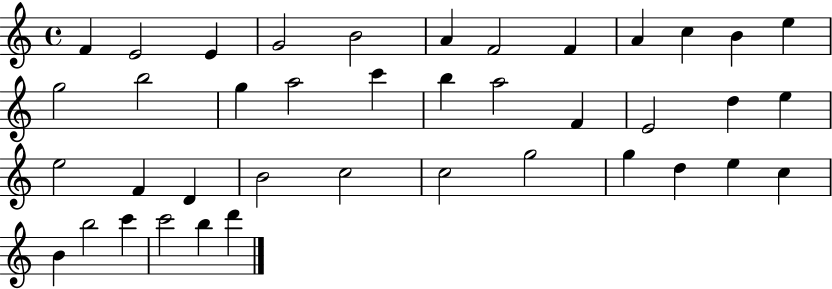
X:1
T:
M:C
L:1/8
K:C
F2 E4 E2 | G4 B4 | A2 F4 F2 | A2 c2 B2 e2 |
g4 b4 | g2 a4 c'2 | b2 a4 F2 | E4 d2 e2 |
e4 F2 D2 | B4 c4 | c4 g4 | g2 d2 e2 c2 |
B2 b4 c'2 | c'4 b2 d'2 |]